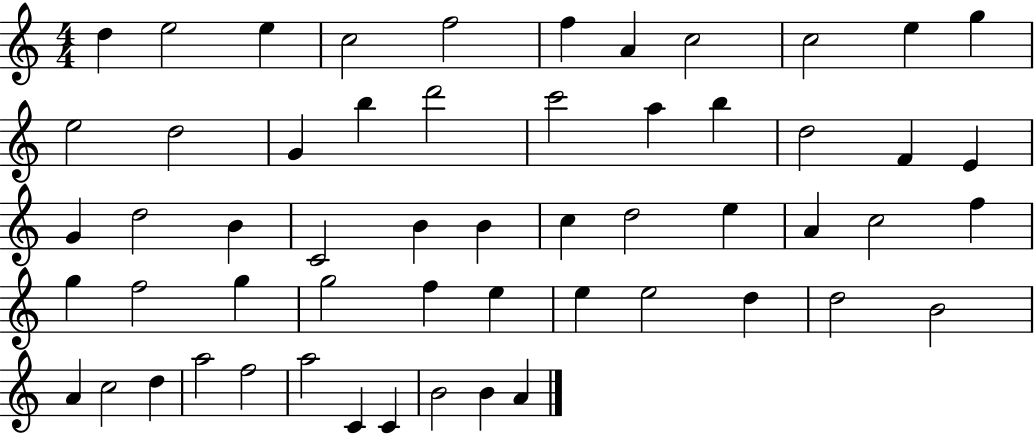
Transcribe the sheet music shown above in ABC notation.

X:1
T:
M:4/4
L:1/8
K:C
d2 e4 e2 | c4 f4 | f2 A2 c4 | c4 e2 g2 |
e4 d4 | G2 b2 d'4 | c'4 a2 b2 | d4 F2 E2 |
G2 d4 B2 | C4 B2 B2 | c2 d4 e2 | A2 c4 f2 |
g2 f4 g2 | g4 f2 e2 | e2 e4 d2 | d4 B4 |
A2 c4 d2 | a4 f4 | a4 C2 C2 | B4 B2 A2 |]